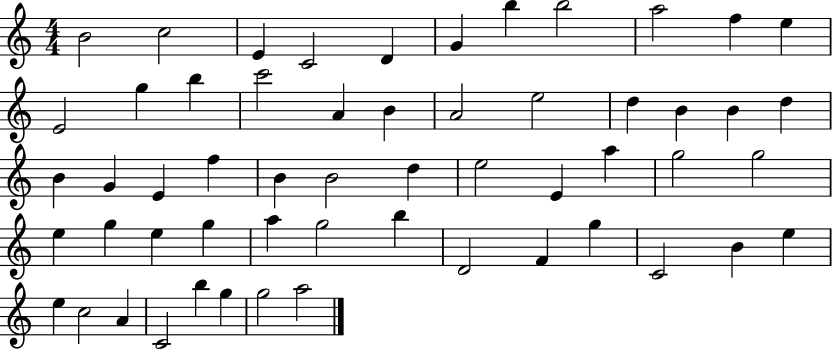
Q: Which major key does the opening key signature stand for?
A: C major